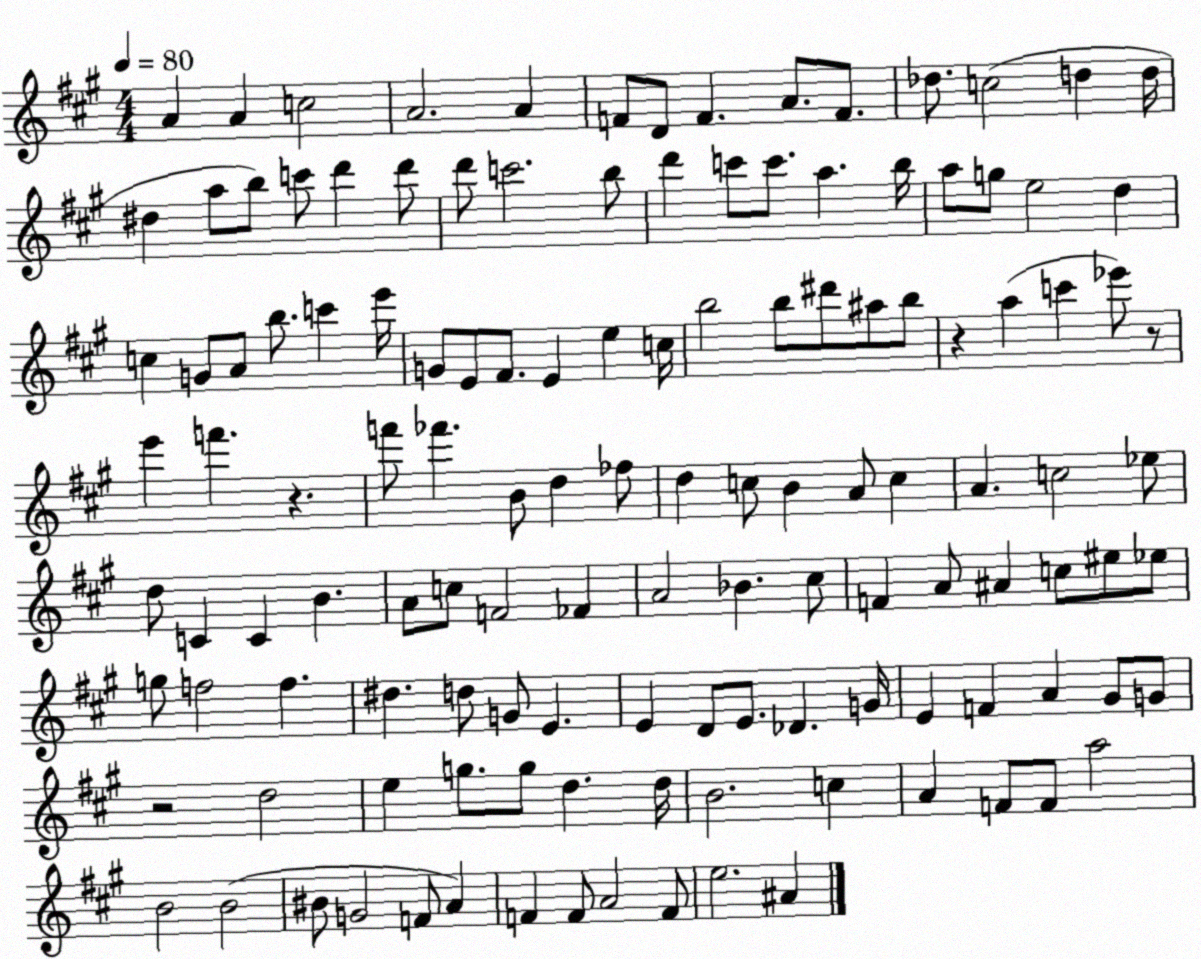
X:1
T:
M:4/4
L:1/8
Q:1/4=80
K:A
A2 A2 =c4 | A6 A2 | =F D =F3 A3/2 =F3/2 | _d3/2 (=c4 =d2 =d/2 |
^d2 a b) =c' =d'2 =d' | d' =c'6 b | d'2 =c' =c'3/2 a3 b/2 | a =g e4 d2 |
=c2 =G A b3/2 =c'2 e'/2 | =G E F3/2 E2 e2 =c/2 | b4 b ^d' ^a b | z2 (a2 =c'2 _e') z |
e'2 =f'3 z3 | =f' _f'3 B d2 _f | d2 =c B2 A =c2 | A3 =c4 _e |
d =C2 =C2 B3 | A =c =F4 _F2 | A4 _B3 c | =F2 A ^A2 =c ^e _e |
=g =f4 =f3 | ^d3 =d =G E3 | E2 D E3/2 _D3 =G/2 | E2 =F2 A2 G =G |
z4 d4 | e2 =g3/2 =g d3 d/2 | B6 =c2 | A2 =F =F a4 |
B4 (B4 | ^B =G4 =F A2) | =F2 =F A4 =F | e6 ^A2 |]